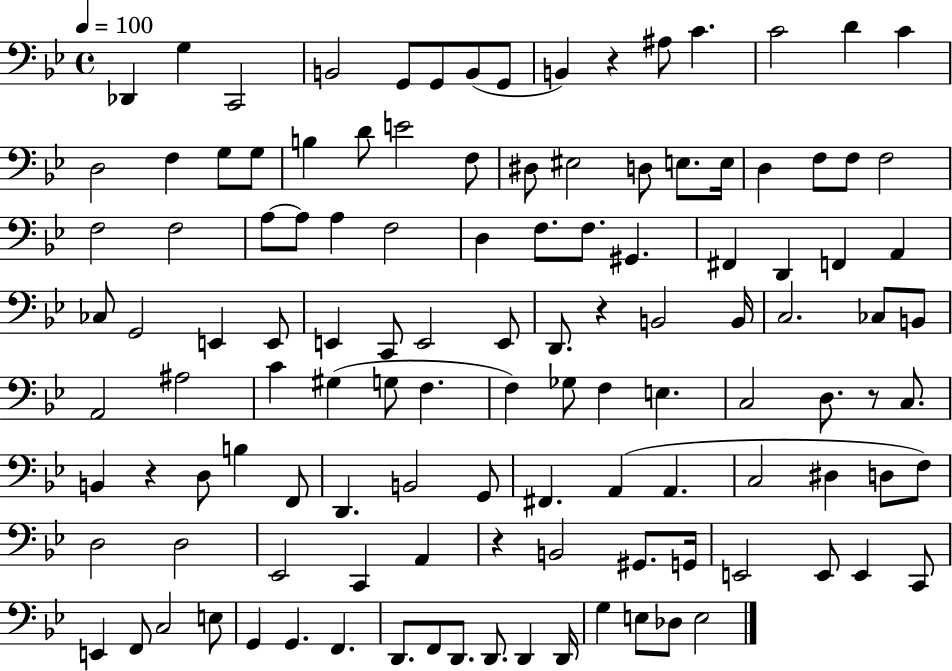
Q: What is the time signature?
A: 4/4